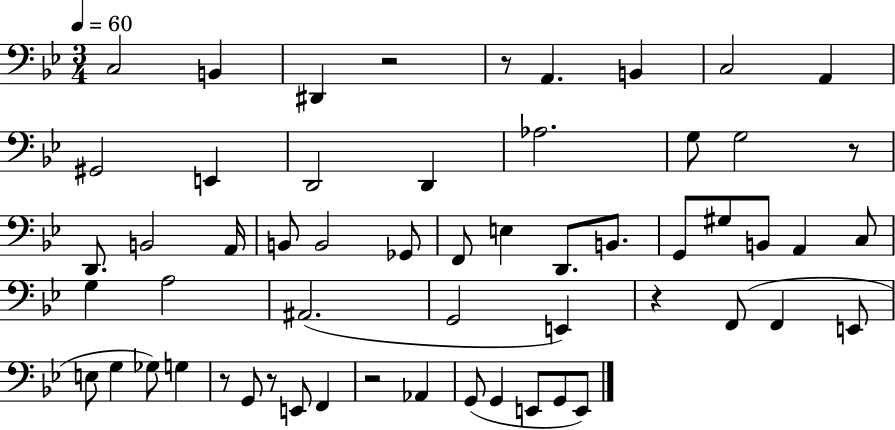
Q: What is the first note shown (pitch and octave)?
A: C3